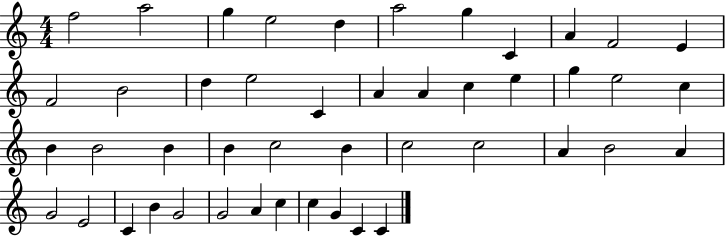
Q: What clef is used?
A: treble